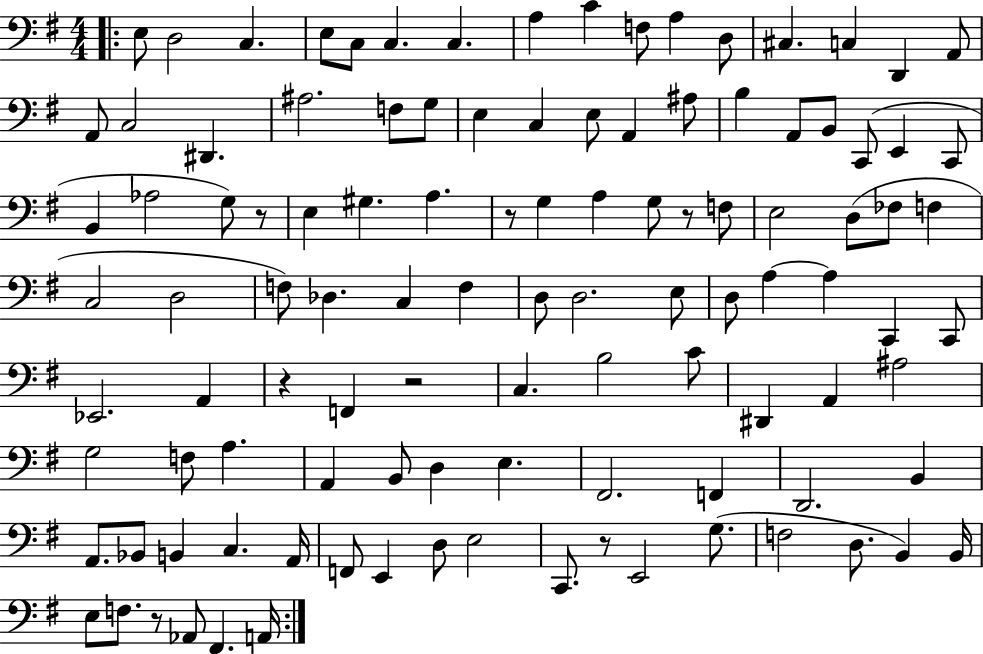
{
  \clef bass
  \numericTimeSignature
  \time 4/4
  \key g \major
  \repeat volta 2 { \bar ".|:" e8 d2 c4. | e8 c8 c4. c4. | a4 c'4 f8 a4 d8 | cis4. c4 d,4 a,8 | \break a,8 c2 dis,4. | ais2. f8 g8 | e4 c4 e8 a,4 ais8 | b4 a,8 b,8 c,8( e,4 c,8 | \break b,4 aes2 g8) r8 | e4 gis4. a4. | r8 g4 a4 g8 r8 f8 | e2 d8( fes8 f4 | \break c2 d2 | f8) des4. c4 f4 | d8 d2. e8 | d8 a4~ a4 c,4 c,8 | \break ees,2. a,4 | r4 f,4 r2 | c4. b2 c'8 | dis,4 a,4 ais2 | \break g2 f8 a4. | a,4 b,8 d4 e4. | fis,2. f,4 | d,2. b,4 | \break a,8. bes,8 b,4 c4. a,16 | f,8 e,4 d8 e2 | c,8. r8 e,2 g8.( | f2 d8. b,4) b,16 | \break e8 f8. r8 aes,8 fis,4. a,16 | }
}